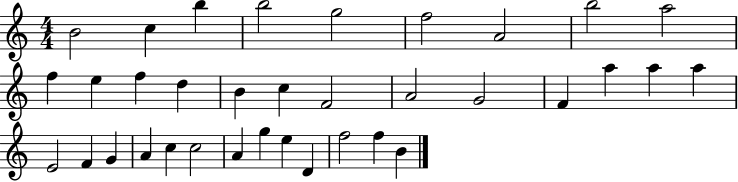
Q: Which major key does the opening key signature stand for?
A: C major